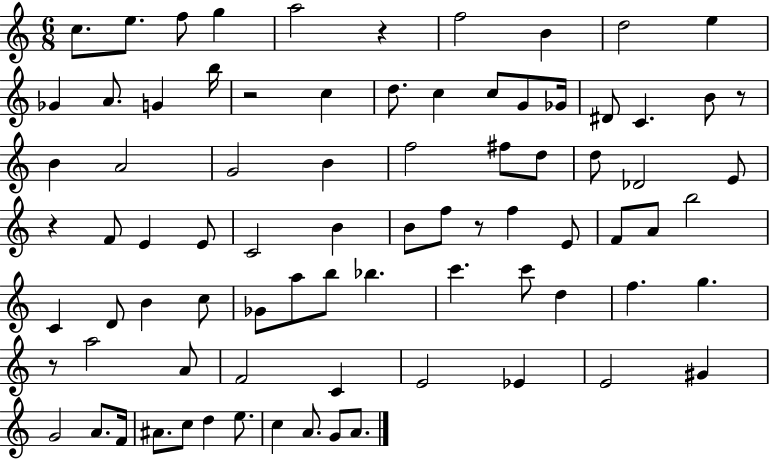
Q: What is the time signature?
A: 6/8